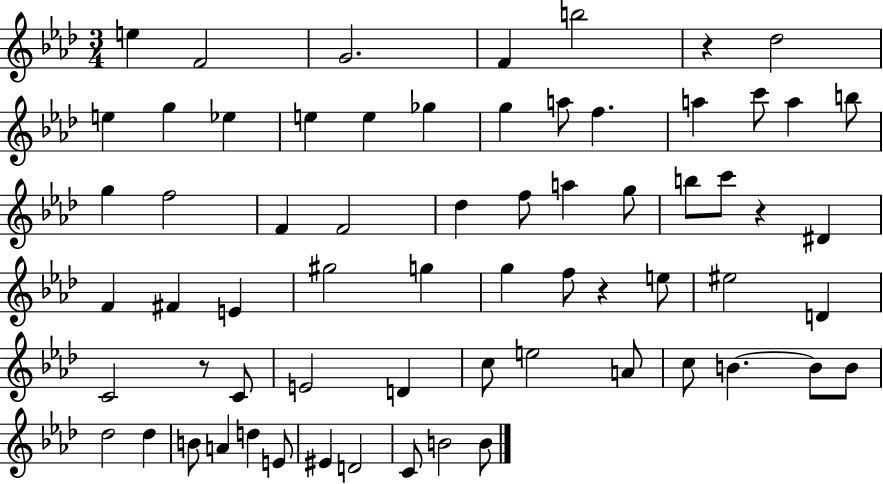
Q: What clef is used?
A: treble